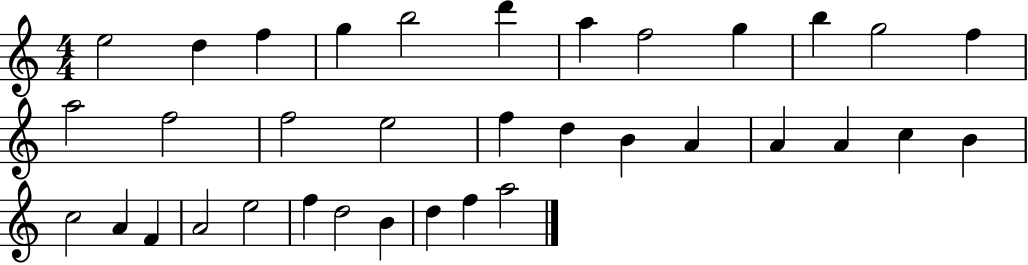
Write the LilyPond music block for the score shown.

{
  \clef treble
  \numericTimeSignature
  \time 4/4
  \key c \major
  e''2 d''4 f''4 | g''4 b''2 d'''4 | a''4 f''2 g''4 | b''4 g''2 f''4 | \break a''2 f''2 | f''2 e''2 | f''4 d''4 b'4 a'4 | a'4 a'4 c''4 b'4 | \break c''2 a'4 f'4 | a'2 e''2 | f''4 d''2 b'4 | d''4 f''4 a''2 | \break \bar "|."
}